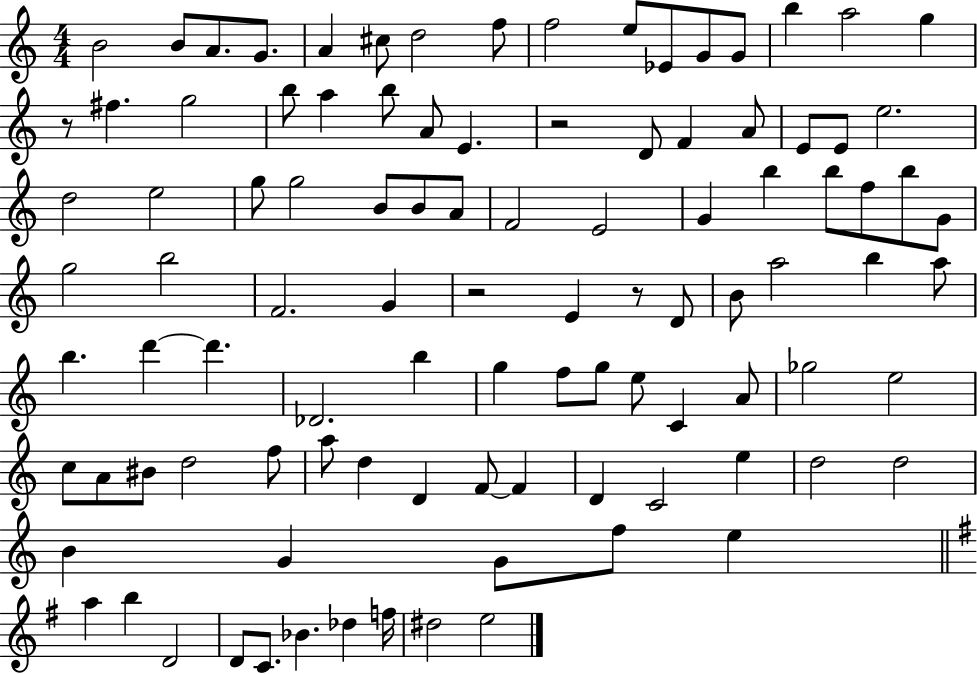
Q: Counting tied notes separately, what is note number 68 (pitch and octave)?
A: C5